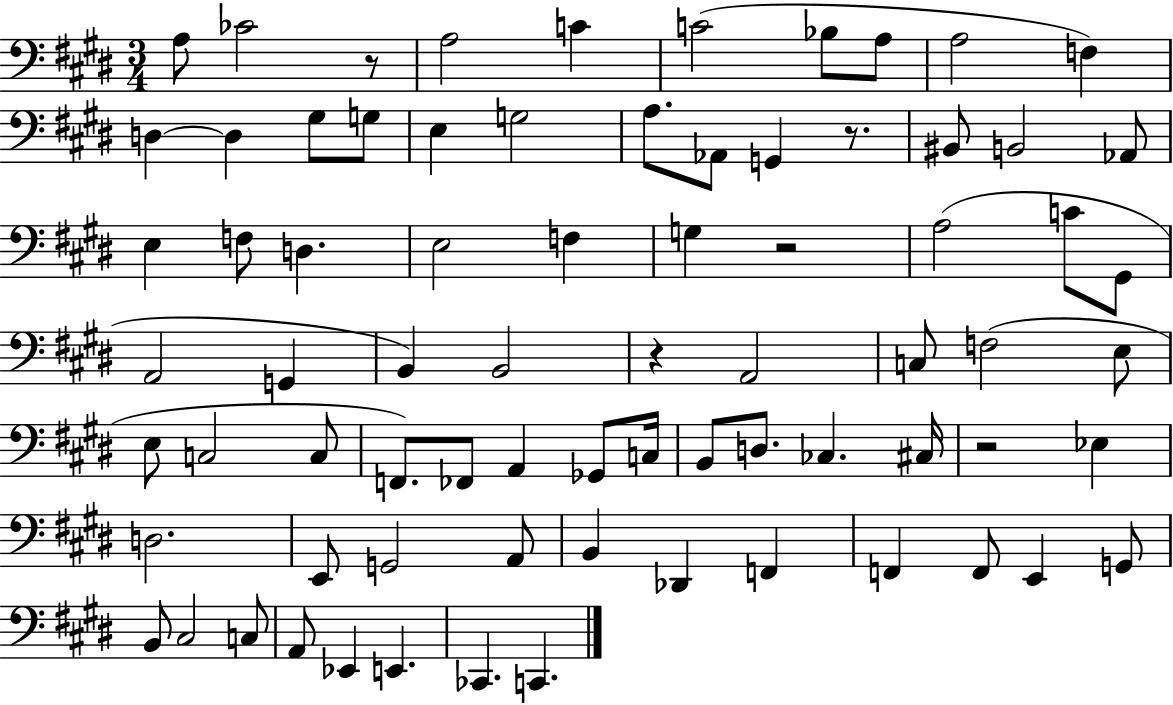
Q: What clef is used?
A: bass